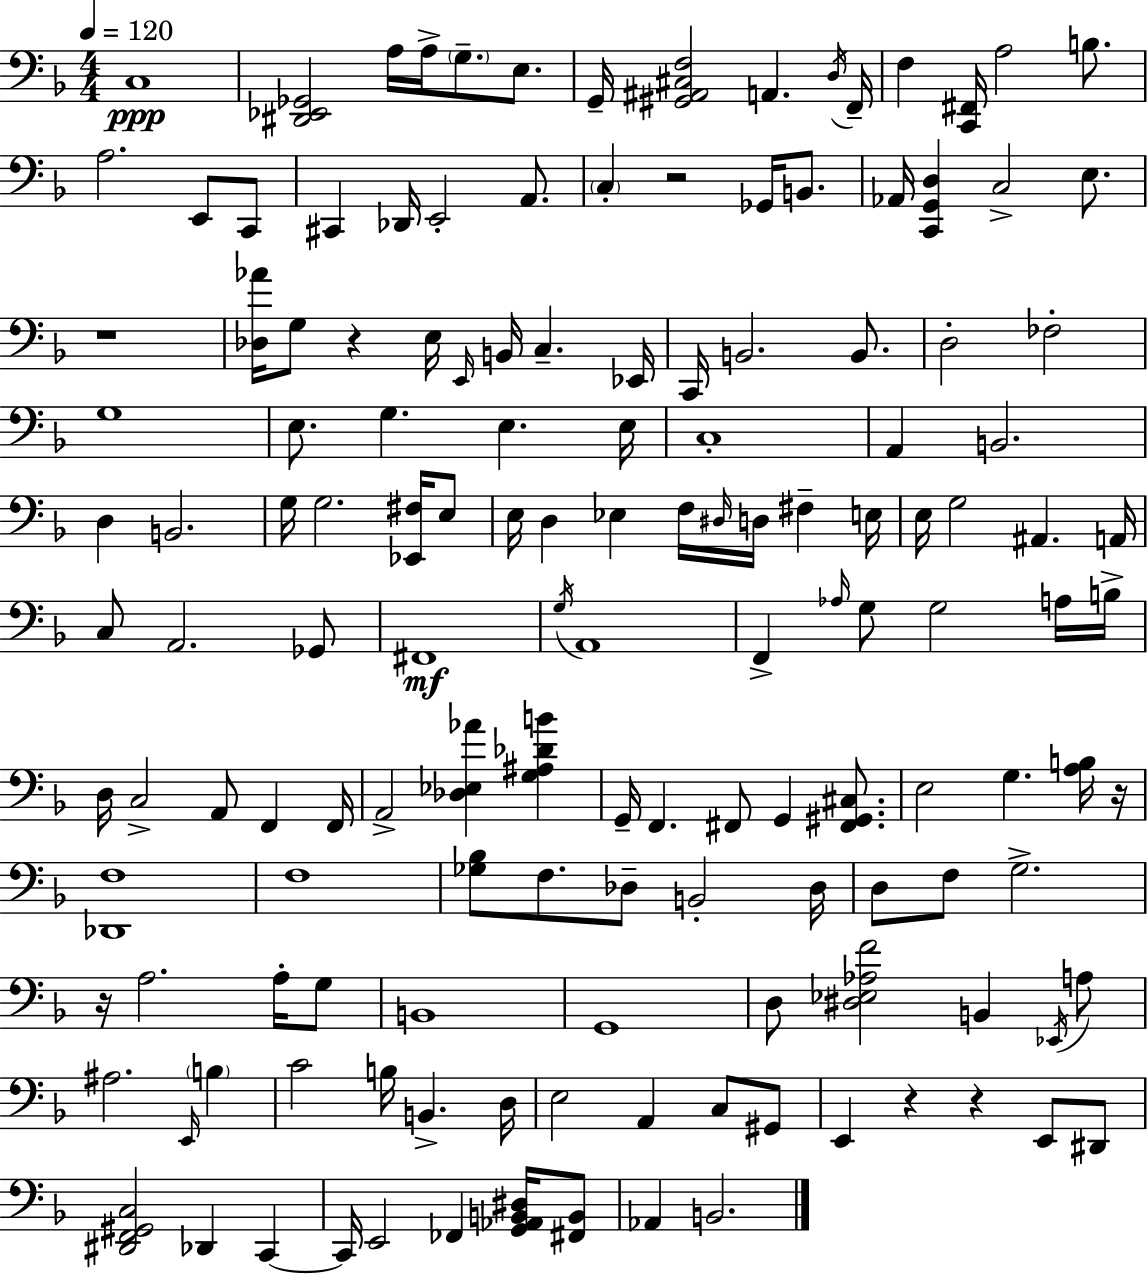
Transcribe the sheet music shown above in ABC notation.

X:1
T:
M:4/4
L:1/8
Q:1/4=120
K:F clef=bass
!ppp!C,8 | [^D,,_E,,_G,,]4 A,/2 !accent!A,/2 !tenuto!=G,3/2 =E,3/2 | !tenuto!G,,/2 [^G,,^A,,^C,F,]4 =A,,3 {/D,/2} !tenuto!F,,/2 | F,2 [C,,^F,,]/2 A,4 =B,3/2 |
A,6 E,, C,, | ^C,,2 _D,,/2 .E,,4 A,,3/2 | .C,2 z4 _G,,/2 =B,,3/2 | _A,,/2 [C,,G,,D,]2 !accent!C,4 E,3/2 |
z8 | [_D,_A]/2 G, z2 E,/2 {E,,/2} =B,,/2 !tenuto!C,3 _E,,/2 | C,,/2 =B,,6 =B,,3/2 | .D,4 ._F,4 |
G,8 | E,3/2 G,3 E,3 E,/2 | .C,8 | A,,2 =B,,6 |
D,2 =B,,6 | G,/2 G,6 [_E,,^F,]/2 =E, | E,/2 D,2 _E,2 F,/2 {^D,/2} =D,/2 !tenuto!^F,2 =E,/2 | E,/2 G,4 ^A,,3 =A,,/2 |
C, A,,6 _G,, | !mf!^F,,8 | {/G,/2} A,,8 | !accent!F,,2 {_A,/2} G, G,4 =A,/2 !accent!=B,/2 |
D,/2 !accent!C,4 A,, F,,2 F,,/2 | !accent!A,,4 [_D,_E,_A]2 [G,^A,_D=B]2 | !tenuto!G,,/2 F,,3 ^F,, G,,2 [^F,,^G,,^C,]3/2 | E,4 G,3 [A,=B,]/2 z/2 |
[_D,,F,]8 | F,8 | [_G,B,] F,3/2 !tenuto!_D, .=B,,4 _D,/2 | D, F, !accent!G,6 |
z/2 A,6 .A,/2 G, | =B,,8 | G,,8 | D, [^D,_E,_A,F]4 =B,,2 {/_E,,/2} =A, |
^A,6 {E,,/2} =B,2 | C4 =B,/2 !accent!=B,,3 D,/2 | E,4 A,,2 C, ^G,, | E,,2 z2 z2 E,, ^D,, |
[^D,,F,,^G,,C,]4 _D,,2 C,,2- | C,,/2 E,,4 _F,,2 [G,,_A,,=B,,^D,]/2 [^F,,=B,,] | _A,,2 =B,,6 |]